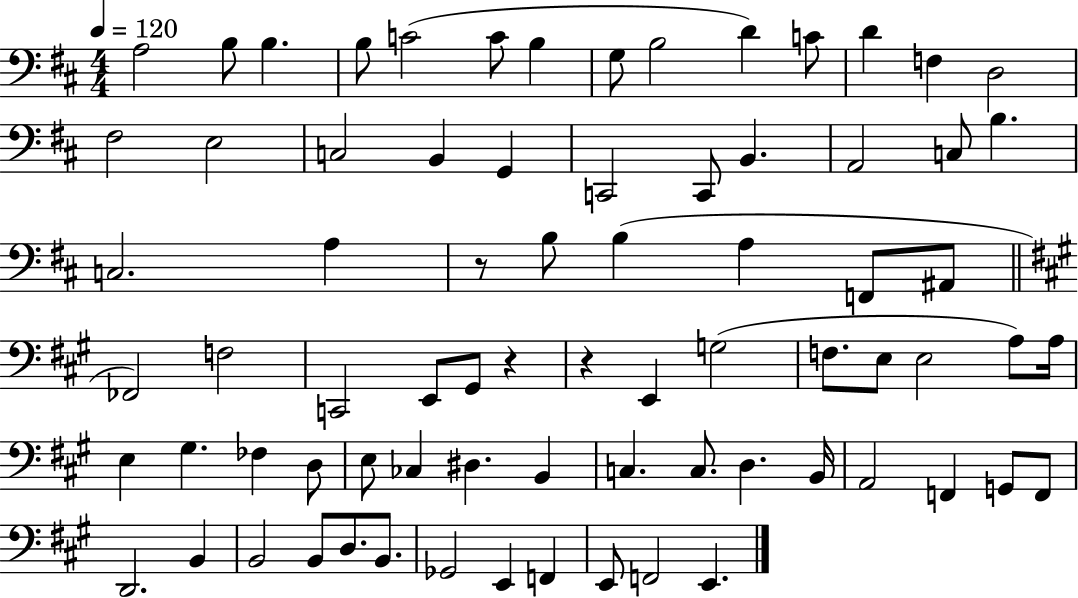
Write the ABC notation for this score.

X:1
T:
M:4/4
L:1/8
Q:1/4=120
K:D clef=bass
A,4 B, B,3 | B, (=C4 =C B,2 | G, B,4 D2) =C | D2 =F,2 D,4 |
F,4 E,4 | =C,4 B,,2 G,,2 | =C,,4 =C,, B,,3 | A,,4 =C, B,3 |
=C,6 A,2 | z B, (B,2 A,2 =F,, ^A,, ||
K:A clef=bass
_F,,4) =F,4 | =C,,4 E,, G,, z2 | z2 E,,2 (=G,4 | =F,3/2 E, E,4 A,) A,/2 |
E,2 G,3 _F,2 D, | E, _C,2 ^D,3 B,,2 | =C,3 =C,3/2 D,3 B,,/2 | A,,4 =F,,2 =G,, =F,, |
D,,6 B,,2 | B,,4 B,, D,3/2 B,,3/2 | _G,,4 E,,2 =F,,2 | E,, =F,,4 E,,3 |]